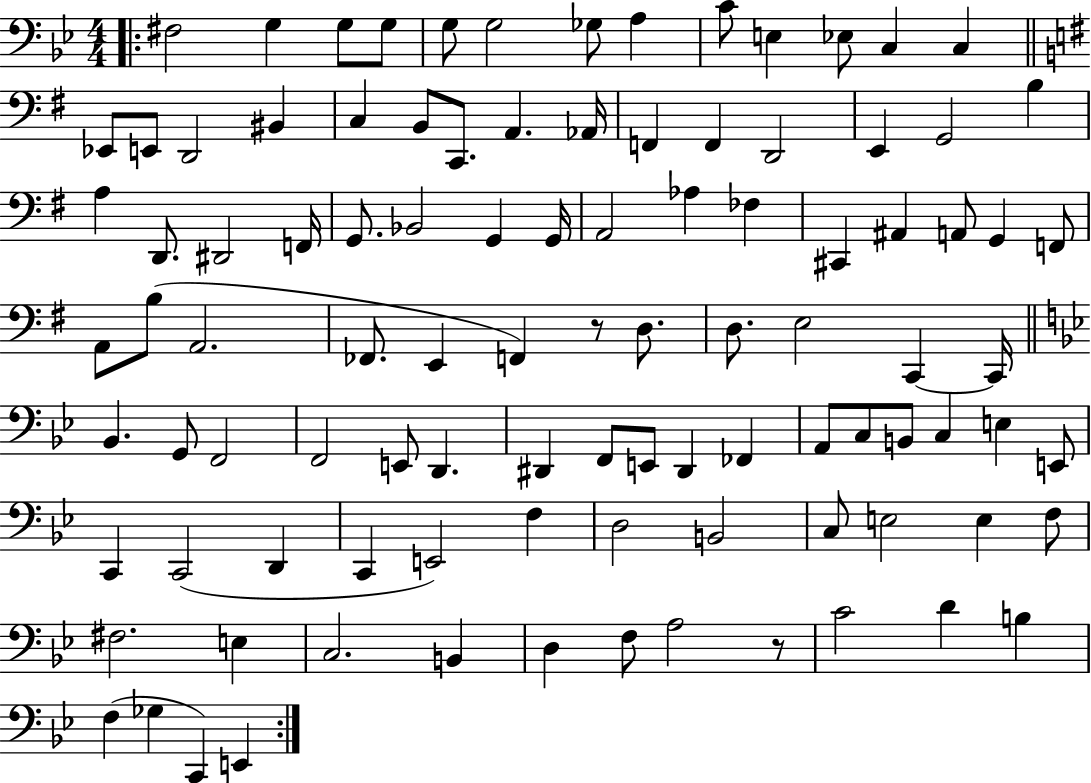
F#3/h G3/q G3/e G3/e G3/e G3/h Gb3/e A3/q C4/e E3/q Eb3/e C3/q C3/q Eb2/e E2/e D2/h B#2/q C3/q B2/e C2/e. A2/q. Ab2/s F2/q F2/q D2/h E2/q G2/h B3/q A3/q D2/e. D#2/h F2/s G2/e. Bb2/h G2/q G2/s A2/h Ab3/q Fb3/q C#2/q A#2/q A2/e G2/q F2/e A2/e B3/e A2/h. Fb2/e. E2/q F2/q R/e D3/e. D3/e. E3/h C2/q C2/s Bb2/q. G2/e F2/h F2/h E2/e D2/q. D#2/q F2/e E2/e D#2/q Fb2/q A2/e C3/e B2/e C3/q E3/q E2/e C2/q C2/h D2/q C2/q E2/h F3/q D3/h B2/h C3/e E3/h E3/q F3/e F#3/h. E3/q C3/h. B2/q D3/q F3/e A3/h R/e C4/h D4/q B3/q F3/q Gb3/q C2/q E2/q